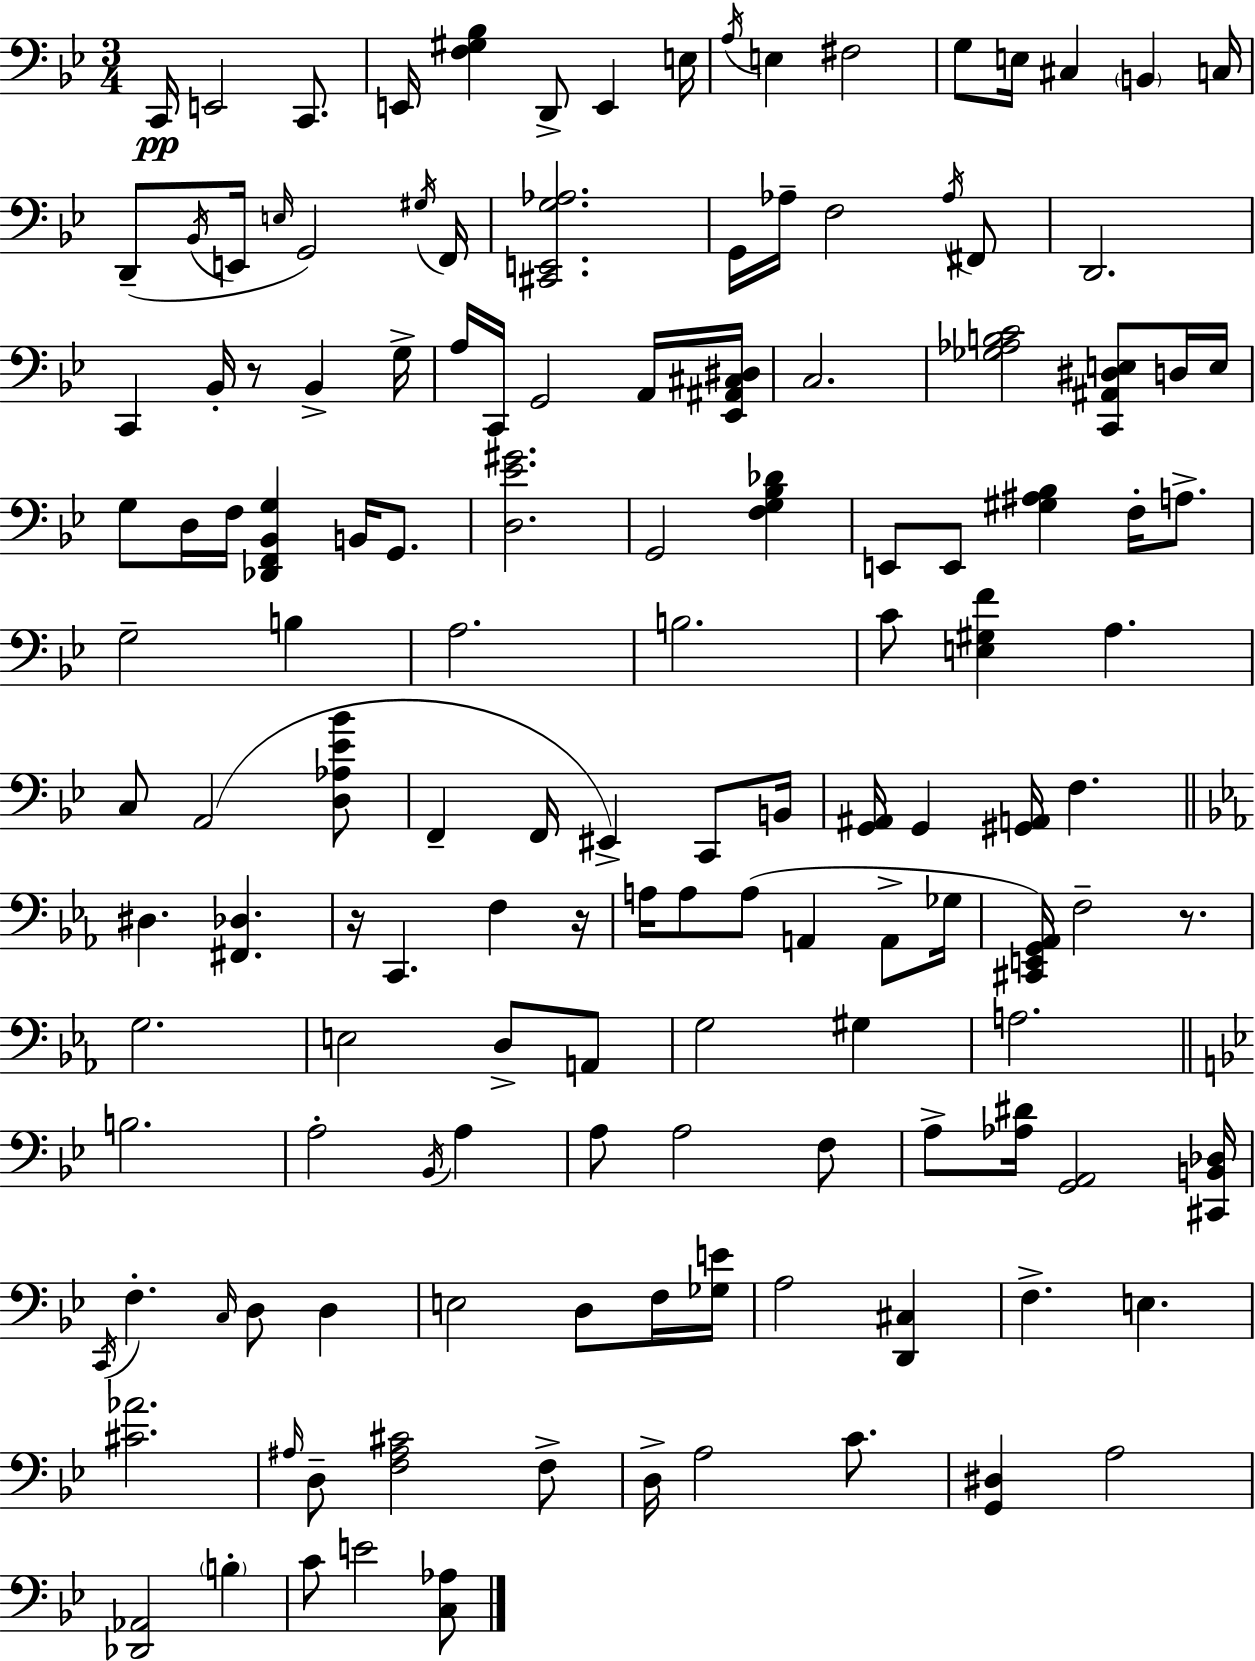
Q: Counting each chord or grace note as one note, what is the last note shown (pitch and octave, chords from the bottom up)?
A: [C3,Ab3]